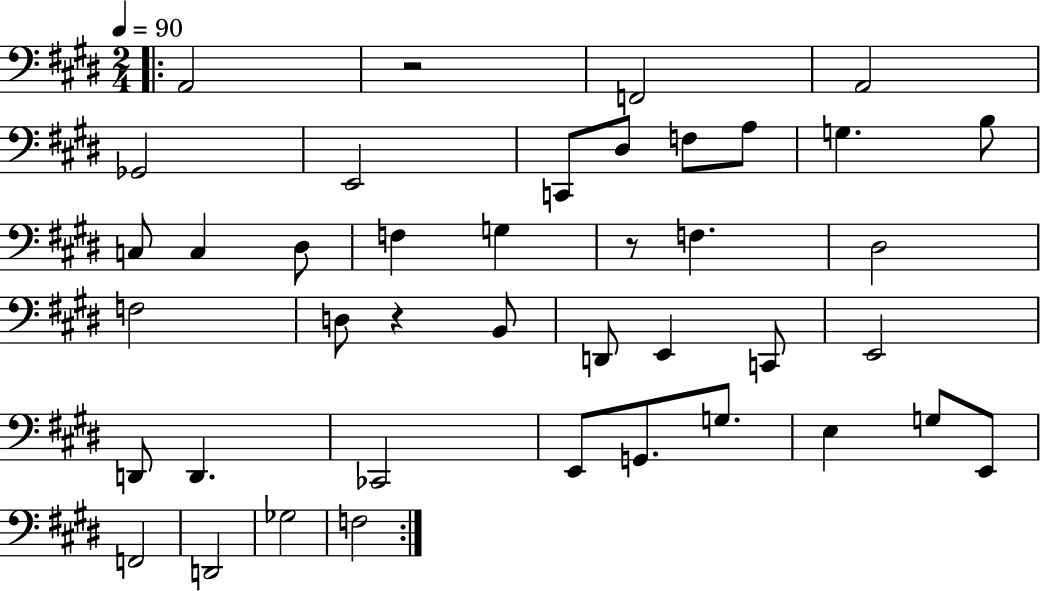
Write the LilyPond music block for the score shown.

{
  \clef bass
  \numericTimeSignature
  \time 2/4
  \key e \major
  \tempo 4 = 90
  \repeat volta 2 { \bar ".|:" a,2 | r2 | f,2 | a,2 | \break ges,2 | e,2 | c,8 dis8 f8 a8 | g4. b8 | \break c8 c4 dis8 | f4 g4 | r8 f4. | dis2 | \break f2 | d8 r4 b,8 | d,8 e,4 c,8 | e,2 | \break d,8 d,4. | ces,2 | e,8 g,8. g8. | e4 g8 e,8 | \break f,2 | d,2 | ges2 | f2 | \break }
}